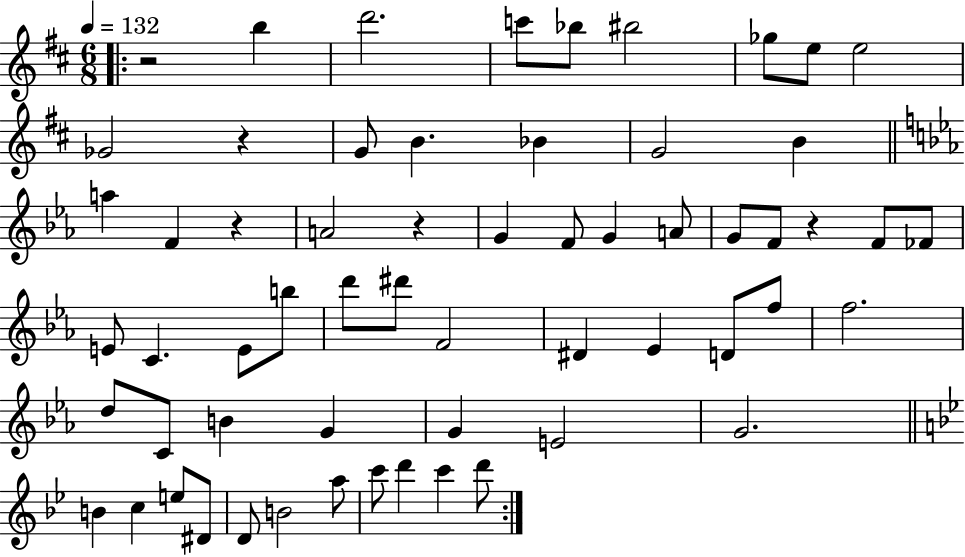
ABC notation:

X:1
T:
M:6/8
L:1/8
Q:1/4=132
K:D
|: z4 b2 | d'6 | =c' _b ^b4 | _g e e4 |
_G4 z2 | G B3 _B2 | G4 B2 ||
K:Cm
=a2 F2 z2 | =A4 z2 | G2 F G2 =A | G F z2 F _F |
=E C3 =E =b | d' ^d' F4 | ^D2 E2 =D f | f6 |
d C =B2 G2 | G2 =E4 | G6 ||
K:Bb
=B2 c2 =e ^D | D =B4 a | c' d'2 c'2 d' :|